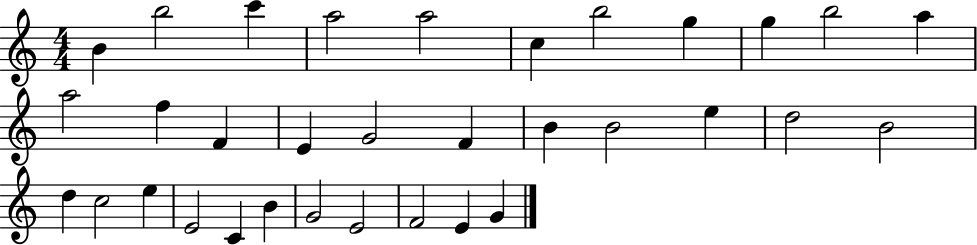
B4/q B5/h C6/q A5/h A5/h C5/q B5/h G5/q G5/q B5/h A5/q A5/h F5/q F4/q E4/q G4/h F4/q B4/q B4/h E5/q D5/h B4/h D5/q C5/h E5/q E4/h C4/q B4/q G4/h E4/h F4/h E4/q G4/q